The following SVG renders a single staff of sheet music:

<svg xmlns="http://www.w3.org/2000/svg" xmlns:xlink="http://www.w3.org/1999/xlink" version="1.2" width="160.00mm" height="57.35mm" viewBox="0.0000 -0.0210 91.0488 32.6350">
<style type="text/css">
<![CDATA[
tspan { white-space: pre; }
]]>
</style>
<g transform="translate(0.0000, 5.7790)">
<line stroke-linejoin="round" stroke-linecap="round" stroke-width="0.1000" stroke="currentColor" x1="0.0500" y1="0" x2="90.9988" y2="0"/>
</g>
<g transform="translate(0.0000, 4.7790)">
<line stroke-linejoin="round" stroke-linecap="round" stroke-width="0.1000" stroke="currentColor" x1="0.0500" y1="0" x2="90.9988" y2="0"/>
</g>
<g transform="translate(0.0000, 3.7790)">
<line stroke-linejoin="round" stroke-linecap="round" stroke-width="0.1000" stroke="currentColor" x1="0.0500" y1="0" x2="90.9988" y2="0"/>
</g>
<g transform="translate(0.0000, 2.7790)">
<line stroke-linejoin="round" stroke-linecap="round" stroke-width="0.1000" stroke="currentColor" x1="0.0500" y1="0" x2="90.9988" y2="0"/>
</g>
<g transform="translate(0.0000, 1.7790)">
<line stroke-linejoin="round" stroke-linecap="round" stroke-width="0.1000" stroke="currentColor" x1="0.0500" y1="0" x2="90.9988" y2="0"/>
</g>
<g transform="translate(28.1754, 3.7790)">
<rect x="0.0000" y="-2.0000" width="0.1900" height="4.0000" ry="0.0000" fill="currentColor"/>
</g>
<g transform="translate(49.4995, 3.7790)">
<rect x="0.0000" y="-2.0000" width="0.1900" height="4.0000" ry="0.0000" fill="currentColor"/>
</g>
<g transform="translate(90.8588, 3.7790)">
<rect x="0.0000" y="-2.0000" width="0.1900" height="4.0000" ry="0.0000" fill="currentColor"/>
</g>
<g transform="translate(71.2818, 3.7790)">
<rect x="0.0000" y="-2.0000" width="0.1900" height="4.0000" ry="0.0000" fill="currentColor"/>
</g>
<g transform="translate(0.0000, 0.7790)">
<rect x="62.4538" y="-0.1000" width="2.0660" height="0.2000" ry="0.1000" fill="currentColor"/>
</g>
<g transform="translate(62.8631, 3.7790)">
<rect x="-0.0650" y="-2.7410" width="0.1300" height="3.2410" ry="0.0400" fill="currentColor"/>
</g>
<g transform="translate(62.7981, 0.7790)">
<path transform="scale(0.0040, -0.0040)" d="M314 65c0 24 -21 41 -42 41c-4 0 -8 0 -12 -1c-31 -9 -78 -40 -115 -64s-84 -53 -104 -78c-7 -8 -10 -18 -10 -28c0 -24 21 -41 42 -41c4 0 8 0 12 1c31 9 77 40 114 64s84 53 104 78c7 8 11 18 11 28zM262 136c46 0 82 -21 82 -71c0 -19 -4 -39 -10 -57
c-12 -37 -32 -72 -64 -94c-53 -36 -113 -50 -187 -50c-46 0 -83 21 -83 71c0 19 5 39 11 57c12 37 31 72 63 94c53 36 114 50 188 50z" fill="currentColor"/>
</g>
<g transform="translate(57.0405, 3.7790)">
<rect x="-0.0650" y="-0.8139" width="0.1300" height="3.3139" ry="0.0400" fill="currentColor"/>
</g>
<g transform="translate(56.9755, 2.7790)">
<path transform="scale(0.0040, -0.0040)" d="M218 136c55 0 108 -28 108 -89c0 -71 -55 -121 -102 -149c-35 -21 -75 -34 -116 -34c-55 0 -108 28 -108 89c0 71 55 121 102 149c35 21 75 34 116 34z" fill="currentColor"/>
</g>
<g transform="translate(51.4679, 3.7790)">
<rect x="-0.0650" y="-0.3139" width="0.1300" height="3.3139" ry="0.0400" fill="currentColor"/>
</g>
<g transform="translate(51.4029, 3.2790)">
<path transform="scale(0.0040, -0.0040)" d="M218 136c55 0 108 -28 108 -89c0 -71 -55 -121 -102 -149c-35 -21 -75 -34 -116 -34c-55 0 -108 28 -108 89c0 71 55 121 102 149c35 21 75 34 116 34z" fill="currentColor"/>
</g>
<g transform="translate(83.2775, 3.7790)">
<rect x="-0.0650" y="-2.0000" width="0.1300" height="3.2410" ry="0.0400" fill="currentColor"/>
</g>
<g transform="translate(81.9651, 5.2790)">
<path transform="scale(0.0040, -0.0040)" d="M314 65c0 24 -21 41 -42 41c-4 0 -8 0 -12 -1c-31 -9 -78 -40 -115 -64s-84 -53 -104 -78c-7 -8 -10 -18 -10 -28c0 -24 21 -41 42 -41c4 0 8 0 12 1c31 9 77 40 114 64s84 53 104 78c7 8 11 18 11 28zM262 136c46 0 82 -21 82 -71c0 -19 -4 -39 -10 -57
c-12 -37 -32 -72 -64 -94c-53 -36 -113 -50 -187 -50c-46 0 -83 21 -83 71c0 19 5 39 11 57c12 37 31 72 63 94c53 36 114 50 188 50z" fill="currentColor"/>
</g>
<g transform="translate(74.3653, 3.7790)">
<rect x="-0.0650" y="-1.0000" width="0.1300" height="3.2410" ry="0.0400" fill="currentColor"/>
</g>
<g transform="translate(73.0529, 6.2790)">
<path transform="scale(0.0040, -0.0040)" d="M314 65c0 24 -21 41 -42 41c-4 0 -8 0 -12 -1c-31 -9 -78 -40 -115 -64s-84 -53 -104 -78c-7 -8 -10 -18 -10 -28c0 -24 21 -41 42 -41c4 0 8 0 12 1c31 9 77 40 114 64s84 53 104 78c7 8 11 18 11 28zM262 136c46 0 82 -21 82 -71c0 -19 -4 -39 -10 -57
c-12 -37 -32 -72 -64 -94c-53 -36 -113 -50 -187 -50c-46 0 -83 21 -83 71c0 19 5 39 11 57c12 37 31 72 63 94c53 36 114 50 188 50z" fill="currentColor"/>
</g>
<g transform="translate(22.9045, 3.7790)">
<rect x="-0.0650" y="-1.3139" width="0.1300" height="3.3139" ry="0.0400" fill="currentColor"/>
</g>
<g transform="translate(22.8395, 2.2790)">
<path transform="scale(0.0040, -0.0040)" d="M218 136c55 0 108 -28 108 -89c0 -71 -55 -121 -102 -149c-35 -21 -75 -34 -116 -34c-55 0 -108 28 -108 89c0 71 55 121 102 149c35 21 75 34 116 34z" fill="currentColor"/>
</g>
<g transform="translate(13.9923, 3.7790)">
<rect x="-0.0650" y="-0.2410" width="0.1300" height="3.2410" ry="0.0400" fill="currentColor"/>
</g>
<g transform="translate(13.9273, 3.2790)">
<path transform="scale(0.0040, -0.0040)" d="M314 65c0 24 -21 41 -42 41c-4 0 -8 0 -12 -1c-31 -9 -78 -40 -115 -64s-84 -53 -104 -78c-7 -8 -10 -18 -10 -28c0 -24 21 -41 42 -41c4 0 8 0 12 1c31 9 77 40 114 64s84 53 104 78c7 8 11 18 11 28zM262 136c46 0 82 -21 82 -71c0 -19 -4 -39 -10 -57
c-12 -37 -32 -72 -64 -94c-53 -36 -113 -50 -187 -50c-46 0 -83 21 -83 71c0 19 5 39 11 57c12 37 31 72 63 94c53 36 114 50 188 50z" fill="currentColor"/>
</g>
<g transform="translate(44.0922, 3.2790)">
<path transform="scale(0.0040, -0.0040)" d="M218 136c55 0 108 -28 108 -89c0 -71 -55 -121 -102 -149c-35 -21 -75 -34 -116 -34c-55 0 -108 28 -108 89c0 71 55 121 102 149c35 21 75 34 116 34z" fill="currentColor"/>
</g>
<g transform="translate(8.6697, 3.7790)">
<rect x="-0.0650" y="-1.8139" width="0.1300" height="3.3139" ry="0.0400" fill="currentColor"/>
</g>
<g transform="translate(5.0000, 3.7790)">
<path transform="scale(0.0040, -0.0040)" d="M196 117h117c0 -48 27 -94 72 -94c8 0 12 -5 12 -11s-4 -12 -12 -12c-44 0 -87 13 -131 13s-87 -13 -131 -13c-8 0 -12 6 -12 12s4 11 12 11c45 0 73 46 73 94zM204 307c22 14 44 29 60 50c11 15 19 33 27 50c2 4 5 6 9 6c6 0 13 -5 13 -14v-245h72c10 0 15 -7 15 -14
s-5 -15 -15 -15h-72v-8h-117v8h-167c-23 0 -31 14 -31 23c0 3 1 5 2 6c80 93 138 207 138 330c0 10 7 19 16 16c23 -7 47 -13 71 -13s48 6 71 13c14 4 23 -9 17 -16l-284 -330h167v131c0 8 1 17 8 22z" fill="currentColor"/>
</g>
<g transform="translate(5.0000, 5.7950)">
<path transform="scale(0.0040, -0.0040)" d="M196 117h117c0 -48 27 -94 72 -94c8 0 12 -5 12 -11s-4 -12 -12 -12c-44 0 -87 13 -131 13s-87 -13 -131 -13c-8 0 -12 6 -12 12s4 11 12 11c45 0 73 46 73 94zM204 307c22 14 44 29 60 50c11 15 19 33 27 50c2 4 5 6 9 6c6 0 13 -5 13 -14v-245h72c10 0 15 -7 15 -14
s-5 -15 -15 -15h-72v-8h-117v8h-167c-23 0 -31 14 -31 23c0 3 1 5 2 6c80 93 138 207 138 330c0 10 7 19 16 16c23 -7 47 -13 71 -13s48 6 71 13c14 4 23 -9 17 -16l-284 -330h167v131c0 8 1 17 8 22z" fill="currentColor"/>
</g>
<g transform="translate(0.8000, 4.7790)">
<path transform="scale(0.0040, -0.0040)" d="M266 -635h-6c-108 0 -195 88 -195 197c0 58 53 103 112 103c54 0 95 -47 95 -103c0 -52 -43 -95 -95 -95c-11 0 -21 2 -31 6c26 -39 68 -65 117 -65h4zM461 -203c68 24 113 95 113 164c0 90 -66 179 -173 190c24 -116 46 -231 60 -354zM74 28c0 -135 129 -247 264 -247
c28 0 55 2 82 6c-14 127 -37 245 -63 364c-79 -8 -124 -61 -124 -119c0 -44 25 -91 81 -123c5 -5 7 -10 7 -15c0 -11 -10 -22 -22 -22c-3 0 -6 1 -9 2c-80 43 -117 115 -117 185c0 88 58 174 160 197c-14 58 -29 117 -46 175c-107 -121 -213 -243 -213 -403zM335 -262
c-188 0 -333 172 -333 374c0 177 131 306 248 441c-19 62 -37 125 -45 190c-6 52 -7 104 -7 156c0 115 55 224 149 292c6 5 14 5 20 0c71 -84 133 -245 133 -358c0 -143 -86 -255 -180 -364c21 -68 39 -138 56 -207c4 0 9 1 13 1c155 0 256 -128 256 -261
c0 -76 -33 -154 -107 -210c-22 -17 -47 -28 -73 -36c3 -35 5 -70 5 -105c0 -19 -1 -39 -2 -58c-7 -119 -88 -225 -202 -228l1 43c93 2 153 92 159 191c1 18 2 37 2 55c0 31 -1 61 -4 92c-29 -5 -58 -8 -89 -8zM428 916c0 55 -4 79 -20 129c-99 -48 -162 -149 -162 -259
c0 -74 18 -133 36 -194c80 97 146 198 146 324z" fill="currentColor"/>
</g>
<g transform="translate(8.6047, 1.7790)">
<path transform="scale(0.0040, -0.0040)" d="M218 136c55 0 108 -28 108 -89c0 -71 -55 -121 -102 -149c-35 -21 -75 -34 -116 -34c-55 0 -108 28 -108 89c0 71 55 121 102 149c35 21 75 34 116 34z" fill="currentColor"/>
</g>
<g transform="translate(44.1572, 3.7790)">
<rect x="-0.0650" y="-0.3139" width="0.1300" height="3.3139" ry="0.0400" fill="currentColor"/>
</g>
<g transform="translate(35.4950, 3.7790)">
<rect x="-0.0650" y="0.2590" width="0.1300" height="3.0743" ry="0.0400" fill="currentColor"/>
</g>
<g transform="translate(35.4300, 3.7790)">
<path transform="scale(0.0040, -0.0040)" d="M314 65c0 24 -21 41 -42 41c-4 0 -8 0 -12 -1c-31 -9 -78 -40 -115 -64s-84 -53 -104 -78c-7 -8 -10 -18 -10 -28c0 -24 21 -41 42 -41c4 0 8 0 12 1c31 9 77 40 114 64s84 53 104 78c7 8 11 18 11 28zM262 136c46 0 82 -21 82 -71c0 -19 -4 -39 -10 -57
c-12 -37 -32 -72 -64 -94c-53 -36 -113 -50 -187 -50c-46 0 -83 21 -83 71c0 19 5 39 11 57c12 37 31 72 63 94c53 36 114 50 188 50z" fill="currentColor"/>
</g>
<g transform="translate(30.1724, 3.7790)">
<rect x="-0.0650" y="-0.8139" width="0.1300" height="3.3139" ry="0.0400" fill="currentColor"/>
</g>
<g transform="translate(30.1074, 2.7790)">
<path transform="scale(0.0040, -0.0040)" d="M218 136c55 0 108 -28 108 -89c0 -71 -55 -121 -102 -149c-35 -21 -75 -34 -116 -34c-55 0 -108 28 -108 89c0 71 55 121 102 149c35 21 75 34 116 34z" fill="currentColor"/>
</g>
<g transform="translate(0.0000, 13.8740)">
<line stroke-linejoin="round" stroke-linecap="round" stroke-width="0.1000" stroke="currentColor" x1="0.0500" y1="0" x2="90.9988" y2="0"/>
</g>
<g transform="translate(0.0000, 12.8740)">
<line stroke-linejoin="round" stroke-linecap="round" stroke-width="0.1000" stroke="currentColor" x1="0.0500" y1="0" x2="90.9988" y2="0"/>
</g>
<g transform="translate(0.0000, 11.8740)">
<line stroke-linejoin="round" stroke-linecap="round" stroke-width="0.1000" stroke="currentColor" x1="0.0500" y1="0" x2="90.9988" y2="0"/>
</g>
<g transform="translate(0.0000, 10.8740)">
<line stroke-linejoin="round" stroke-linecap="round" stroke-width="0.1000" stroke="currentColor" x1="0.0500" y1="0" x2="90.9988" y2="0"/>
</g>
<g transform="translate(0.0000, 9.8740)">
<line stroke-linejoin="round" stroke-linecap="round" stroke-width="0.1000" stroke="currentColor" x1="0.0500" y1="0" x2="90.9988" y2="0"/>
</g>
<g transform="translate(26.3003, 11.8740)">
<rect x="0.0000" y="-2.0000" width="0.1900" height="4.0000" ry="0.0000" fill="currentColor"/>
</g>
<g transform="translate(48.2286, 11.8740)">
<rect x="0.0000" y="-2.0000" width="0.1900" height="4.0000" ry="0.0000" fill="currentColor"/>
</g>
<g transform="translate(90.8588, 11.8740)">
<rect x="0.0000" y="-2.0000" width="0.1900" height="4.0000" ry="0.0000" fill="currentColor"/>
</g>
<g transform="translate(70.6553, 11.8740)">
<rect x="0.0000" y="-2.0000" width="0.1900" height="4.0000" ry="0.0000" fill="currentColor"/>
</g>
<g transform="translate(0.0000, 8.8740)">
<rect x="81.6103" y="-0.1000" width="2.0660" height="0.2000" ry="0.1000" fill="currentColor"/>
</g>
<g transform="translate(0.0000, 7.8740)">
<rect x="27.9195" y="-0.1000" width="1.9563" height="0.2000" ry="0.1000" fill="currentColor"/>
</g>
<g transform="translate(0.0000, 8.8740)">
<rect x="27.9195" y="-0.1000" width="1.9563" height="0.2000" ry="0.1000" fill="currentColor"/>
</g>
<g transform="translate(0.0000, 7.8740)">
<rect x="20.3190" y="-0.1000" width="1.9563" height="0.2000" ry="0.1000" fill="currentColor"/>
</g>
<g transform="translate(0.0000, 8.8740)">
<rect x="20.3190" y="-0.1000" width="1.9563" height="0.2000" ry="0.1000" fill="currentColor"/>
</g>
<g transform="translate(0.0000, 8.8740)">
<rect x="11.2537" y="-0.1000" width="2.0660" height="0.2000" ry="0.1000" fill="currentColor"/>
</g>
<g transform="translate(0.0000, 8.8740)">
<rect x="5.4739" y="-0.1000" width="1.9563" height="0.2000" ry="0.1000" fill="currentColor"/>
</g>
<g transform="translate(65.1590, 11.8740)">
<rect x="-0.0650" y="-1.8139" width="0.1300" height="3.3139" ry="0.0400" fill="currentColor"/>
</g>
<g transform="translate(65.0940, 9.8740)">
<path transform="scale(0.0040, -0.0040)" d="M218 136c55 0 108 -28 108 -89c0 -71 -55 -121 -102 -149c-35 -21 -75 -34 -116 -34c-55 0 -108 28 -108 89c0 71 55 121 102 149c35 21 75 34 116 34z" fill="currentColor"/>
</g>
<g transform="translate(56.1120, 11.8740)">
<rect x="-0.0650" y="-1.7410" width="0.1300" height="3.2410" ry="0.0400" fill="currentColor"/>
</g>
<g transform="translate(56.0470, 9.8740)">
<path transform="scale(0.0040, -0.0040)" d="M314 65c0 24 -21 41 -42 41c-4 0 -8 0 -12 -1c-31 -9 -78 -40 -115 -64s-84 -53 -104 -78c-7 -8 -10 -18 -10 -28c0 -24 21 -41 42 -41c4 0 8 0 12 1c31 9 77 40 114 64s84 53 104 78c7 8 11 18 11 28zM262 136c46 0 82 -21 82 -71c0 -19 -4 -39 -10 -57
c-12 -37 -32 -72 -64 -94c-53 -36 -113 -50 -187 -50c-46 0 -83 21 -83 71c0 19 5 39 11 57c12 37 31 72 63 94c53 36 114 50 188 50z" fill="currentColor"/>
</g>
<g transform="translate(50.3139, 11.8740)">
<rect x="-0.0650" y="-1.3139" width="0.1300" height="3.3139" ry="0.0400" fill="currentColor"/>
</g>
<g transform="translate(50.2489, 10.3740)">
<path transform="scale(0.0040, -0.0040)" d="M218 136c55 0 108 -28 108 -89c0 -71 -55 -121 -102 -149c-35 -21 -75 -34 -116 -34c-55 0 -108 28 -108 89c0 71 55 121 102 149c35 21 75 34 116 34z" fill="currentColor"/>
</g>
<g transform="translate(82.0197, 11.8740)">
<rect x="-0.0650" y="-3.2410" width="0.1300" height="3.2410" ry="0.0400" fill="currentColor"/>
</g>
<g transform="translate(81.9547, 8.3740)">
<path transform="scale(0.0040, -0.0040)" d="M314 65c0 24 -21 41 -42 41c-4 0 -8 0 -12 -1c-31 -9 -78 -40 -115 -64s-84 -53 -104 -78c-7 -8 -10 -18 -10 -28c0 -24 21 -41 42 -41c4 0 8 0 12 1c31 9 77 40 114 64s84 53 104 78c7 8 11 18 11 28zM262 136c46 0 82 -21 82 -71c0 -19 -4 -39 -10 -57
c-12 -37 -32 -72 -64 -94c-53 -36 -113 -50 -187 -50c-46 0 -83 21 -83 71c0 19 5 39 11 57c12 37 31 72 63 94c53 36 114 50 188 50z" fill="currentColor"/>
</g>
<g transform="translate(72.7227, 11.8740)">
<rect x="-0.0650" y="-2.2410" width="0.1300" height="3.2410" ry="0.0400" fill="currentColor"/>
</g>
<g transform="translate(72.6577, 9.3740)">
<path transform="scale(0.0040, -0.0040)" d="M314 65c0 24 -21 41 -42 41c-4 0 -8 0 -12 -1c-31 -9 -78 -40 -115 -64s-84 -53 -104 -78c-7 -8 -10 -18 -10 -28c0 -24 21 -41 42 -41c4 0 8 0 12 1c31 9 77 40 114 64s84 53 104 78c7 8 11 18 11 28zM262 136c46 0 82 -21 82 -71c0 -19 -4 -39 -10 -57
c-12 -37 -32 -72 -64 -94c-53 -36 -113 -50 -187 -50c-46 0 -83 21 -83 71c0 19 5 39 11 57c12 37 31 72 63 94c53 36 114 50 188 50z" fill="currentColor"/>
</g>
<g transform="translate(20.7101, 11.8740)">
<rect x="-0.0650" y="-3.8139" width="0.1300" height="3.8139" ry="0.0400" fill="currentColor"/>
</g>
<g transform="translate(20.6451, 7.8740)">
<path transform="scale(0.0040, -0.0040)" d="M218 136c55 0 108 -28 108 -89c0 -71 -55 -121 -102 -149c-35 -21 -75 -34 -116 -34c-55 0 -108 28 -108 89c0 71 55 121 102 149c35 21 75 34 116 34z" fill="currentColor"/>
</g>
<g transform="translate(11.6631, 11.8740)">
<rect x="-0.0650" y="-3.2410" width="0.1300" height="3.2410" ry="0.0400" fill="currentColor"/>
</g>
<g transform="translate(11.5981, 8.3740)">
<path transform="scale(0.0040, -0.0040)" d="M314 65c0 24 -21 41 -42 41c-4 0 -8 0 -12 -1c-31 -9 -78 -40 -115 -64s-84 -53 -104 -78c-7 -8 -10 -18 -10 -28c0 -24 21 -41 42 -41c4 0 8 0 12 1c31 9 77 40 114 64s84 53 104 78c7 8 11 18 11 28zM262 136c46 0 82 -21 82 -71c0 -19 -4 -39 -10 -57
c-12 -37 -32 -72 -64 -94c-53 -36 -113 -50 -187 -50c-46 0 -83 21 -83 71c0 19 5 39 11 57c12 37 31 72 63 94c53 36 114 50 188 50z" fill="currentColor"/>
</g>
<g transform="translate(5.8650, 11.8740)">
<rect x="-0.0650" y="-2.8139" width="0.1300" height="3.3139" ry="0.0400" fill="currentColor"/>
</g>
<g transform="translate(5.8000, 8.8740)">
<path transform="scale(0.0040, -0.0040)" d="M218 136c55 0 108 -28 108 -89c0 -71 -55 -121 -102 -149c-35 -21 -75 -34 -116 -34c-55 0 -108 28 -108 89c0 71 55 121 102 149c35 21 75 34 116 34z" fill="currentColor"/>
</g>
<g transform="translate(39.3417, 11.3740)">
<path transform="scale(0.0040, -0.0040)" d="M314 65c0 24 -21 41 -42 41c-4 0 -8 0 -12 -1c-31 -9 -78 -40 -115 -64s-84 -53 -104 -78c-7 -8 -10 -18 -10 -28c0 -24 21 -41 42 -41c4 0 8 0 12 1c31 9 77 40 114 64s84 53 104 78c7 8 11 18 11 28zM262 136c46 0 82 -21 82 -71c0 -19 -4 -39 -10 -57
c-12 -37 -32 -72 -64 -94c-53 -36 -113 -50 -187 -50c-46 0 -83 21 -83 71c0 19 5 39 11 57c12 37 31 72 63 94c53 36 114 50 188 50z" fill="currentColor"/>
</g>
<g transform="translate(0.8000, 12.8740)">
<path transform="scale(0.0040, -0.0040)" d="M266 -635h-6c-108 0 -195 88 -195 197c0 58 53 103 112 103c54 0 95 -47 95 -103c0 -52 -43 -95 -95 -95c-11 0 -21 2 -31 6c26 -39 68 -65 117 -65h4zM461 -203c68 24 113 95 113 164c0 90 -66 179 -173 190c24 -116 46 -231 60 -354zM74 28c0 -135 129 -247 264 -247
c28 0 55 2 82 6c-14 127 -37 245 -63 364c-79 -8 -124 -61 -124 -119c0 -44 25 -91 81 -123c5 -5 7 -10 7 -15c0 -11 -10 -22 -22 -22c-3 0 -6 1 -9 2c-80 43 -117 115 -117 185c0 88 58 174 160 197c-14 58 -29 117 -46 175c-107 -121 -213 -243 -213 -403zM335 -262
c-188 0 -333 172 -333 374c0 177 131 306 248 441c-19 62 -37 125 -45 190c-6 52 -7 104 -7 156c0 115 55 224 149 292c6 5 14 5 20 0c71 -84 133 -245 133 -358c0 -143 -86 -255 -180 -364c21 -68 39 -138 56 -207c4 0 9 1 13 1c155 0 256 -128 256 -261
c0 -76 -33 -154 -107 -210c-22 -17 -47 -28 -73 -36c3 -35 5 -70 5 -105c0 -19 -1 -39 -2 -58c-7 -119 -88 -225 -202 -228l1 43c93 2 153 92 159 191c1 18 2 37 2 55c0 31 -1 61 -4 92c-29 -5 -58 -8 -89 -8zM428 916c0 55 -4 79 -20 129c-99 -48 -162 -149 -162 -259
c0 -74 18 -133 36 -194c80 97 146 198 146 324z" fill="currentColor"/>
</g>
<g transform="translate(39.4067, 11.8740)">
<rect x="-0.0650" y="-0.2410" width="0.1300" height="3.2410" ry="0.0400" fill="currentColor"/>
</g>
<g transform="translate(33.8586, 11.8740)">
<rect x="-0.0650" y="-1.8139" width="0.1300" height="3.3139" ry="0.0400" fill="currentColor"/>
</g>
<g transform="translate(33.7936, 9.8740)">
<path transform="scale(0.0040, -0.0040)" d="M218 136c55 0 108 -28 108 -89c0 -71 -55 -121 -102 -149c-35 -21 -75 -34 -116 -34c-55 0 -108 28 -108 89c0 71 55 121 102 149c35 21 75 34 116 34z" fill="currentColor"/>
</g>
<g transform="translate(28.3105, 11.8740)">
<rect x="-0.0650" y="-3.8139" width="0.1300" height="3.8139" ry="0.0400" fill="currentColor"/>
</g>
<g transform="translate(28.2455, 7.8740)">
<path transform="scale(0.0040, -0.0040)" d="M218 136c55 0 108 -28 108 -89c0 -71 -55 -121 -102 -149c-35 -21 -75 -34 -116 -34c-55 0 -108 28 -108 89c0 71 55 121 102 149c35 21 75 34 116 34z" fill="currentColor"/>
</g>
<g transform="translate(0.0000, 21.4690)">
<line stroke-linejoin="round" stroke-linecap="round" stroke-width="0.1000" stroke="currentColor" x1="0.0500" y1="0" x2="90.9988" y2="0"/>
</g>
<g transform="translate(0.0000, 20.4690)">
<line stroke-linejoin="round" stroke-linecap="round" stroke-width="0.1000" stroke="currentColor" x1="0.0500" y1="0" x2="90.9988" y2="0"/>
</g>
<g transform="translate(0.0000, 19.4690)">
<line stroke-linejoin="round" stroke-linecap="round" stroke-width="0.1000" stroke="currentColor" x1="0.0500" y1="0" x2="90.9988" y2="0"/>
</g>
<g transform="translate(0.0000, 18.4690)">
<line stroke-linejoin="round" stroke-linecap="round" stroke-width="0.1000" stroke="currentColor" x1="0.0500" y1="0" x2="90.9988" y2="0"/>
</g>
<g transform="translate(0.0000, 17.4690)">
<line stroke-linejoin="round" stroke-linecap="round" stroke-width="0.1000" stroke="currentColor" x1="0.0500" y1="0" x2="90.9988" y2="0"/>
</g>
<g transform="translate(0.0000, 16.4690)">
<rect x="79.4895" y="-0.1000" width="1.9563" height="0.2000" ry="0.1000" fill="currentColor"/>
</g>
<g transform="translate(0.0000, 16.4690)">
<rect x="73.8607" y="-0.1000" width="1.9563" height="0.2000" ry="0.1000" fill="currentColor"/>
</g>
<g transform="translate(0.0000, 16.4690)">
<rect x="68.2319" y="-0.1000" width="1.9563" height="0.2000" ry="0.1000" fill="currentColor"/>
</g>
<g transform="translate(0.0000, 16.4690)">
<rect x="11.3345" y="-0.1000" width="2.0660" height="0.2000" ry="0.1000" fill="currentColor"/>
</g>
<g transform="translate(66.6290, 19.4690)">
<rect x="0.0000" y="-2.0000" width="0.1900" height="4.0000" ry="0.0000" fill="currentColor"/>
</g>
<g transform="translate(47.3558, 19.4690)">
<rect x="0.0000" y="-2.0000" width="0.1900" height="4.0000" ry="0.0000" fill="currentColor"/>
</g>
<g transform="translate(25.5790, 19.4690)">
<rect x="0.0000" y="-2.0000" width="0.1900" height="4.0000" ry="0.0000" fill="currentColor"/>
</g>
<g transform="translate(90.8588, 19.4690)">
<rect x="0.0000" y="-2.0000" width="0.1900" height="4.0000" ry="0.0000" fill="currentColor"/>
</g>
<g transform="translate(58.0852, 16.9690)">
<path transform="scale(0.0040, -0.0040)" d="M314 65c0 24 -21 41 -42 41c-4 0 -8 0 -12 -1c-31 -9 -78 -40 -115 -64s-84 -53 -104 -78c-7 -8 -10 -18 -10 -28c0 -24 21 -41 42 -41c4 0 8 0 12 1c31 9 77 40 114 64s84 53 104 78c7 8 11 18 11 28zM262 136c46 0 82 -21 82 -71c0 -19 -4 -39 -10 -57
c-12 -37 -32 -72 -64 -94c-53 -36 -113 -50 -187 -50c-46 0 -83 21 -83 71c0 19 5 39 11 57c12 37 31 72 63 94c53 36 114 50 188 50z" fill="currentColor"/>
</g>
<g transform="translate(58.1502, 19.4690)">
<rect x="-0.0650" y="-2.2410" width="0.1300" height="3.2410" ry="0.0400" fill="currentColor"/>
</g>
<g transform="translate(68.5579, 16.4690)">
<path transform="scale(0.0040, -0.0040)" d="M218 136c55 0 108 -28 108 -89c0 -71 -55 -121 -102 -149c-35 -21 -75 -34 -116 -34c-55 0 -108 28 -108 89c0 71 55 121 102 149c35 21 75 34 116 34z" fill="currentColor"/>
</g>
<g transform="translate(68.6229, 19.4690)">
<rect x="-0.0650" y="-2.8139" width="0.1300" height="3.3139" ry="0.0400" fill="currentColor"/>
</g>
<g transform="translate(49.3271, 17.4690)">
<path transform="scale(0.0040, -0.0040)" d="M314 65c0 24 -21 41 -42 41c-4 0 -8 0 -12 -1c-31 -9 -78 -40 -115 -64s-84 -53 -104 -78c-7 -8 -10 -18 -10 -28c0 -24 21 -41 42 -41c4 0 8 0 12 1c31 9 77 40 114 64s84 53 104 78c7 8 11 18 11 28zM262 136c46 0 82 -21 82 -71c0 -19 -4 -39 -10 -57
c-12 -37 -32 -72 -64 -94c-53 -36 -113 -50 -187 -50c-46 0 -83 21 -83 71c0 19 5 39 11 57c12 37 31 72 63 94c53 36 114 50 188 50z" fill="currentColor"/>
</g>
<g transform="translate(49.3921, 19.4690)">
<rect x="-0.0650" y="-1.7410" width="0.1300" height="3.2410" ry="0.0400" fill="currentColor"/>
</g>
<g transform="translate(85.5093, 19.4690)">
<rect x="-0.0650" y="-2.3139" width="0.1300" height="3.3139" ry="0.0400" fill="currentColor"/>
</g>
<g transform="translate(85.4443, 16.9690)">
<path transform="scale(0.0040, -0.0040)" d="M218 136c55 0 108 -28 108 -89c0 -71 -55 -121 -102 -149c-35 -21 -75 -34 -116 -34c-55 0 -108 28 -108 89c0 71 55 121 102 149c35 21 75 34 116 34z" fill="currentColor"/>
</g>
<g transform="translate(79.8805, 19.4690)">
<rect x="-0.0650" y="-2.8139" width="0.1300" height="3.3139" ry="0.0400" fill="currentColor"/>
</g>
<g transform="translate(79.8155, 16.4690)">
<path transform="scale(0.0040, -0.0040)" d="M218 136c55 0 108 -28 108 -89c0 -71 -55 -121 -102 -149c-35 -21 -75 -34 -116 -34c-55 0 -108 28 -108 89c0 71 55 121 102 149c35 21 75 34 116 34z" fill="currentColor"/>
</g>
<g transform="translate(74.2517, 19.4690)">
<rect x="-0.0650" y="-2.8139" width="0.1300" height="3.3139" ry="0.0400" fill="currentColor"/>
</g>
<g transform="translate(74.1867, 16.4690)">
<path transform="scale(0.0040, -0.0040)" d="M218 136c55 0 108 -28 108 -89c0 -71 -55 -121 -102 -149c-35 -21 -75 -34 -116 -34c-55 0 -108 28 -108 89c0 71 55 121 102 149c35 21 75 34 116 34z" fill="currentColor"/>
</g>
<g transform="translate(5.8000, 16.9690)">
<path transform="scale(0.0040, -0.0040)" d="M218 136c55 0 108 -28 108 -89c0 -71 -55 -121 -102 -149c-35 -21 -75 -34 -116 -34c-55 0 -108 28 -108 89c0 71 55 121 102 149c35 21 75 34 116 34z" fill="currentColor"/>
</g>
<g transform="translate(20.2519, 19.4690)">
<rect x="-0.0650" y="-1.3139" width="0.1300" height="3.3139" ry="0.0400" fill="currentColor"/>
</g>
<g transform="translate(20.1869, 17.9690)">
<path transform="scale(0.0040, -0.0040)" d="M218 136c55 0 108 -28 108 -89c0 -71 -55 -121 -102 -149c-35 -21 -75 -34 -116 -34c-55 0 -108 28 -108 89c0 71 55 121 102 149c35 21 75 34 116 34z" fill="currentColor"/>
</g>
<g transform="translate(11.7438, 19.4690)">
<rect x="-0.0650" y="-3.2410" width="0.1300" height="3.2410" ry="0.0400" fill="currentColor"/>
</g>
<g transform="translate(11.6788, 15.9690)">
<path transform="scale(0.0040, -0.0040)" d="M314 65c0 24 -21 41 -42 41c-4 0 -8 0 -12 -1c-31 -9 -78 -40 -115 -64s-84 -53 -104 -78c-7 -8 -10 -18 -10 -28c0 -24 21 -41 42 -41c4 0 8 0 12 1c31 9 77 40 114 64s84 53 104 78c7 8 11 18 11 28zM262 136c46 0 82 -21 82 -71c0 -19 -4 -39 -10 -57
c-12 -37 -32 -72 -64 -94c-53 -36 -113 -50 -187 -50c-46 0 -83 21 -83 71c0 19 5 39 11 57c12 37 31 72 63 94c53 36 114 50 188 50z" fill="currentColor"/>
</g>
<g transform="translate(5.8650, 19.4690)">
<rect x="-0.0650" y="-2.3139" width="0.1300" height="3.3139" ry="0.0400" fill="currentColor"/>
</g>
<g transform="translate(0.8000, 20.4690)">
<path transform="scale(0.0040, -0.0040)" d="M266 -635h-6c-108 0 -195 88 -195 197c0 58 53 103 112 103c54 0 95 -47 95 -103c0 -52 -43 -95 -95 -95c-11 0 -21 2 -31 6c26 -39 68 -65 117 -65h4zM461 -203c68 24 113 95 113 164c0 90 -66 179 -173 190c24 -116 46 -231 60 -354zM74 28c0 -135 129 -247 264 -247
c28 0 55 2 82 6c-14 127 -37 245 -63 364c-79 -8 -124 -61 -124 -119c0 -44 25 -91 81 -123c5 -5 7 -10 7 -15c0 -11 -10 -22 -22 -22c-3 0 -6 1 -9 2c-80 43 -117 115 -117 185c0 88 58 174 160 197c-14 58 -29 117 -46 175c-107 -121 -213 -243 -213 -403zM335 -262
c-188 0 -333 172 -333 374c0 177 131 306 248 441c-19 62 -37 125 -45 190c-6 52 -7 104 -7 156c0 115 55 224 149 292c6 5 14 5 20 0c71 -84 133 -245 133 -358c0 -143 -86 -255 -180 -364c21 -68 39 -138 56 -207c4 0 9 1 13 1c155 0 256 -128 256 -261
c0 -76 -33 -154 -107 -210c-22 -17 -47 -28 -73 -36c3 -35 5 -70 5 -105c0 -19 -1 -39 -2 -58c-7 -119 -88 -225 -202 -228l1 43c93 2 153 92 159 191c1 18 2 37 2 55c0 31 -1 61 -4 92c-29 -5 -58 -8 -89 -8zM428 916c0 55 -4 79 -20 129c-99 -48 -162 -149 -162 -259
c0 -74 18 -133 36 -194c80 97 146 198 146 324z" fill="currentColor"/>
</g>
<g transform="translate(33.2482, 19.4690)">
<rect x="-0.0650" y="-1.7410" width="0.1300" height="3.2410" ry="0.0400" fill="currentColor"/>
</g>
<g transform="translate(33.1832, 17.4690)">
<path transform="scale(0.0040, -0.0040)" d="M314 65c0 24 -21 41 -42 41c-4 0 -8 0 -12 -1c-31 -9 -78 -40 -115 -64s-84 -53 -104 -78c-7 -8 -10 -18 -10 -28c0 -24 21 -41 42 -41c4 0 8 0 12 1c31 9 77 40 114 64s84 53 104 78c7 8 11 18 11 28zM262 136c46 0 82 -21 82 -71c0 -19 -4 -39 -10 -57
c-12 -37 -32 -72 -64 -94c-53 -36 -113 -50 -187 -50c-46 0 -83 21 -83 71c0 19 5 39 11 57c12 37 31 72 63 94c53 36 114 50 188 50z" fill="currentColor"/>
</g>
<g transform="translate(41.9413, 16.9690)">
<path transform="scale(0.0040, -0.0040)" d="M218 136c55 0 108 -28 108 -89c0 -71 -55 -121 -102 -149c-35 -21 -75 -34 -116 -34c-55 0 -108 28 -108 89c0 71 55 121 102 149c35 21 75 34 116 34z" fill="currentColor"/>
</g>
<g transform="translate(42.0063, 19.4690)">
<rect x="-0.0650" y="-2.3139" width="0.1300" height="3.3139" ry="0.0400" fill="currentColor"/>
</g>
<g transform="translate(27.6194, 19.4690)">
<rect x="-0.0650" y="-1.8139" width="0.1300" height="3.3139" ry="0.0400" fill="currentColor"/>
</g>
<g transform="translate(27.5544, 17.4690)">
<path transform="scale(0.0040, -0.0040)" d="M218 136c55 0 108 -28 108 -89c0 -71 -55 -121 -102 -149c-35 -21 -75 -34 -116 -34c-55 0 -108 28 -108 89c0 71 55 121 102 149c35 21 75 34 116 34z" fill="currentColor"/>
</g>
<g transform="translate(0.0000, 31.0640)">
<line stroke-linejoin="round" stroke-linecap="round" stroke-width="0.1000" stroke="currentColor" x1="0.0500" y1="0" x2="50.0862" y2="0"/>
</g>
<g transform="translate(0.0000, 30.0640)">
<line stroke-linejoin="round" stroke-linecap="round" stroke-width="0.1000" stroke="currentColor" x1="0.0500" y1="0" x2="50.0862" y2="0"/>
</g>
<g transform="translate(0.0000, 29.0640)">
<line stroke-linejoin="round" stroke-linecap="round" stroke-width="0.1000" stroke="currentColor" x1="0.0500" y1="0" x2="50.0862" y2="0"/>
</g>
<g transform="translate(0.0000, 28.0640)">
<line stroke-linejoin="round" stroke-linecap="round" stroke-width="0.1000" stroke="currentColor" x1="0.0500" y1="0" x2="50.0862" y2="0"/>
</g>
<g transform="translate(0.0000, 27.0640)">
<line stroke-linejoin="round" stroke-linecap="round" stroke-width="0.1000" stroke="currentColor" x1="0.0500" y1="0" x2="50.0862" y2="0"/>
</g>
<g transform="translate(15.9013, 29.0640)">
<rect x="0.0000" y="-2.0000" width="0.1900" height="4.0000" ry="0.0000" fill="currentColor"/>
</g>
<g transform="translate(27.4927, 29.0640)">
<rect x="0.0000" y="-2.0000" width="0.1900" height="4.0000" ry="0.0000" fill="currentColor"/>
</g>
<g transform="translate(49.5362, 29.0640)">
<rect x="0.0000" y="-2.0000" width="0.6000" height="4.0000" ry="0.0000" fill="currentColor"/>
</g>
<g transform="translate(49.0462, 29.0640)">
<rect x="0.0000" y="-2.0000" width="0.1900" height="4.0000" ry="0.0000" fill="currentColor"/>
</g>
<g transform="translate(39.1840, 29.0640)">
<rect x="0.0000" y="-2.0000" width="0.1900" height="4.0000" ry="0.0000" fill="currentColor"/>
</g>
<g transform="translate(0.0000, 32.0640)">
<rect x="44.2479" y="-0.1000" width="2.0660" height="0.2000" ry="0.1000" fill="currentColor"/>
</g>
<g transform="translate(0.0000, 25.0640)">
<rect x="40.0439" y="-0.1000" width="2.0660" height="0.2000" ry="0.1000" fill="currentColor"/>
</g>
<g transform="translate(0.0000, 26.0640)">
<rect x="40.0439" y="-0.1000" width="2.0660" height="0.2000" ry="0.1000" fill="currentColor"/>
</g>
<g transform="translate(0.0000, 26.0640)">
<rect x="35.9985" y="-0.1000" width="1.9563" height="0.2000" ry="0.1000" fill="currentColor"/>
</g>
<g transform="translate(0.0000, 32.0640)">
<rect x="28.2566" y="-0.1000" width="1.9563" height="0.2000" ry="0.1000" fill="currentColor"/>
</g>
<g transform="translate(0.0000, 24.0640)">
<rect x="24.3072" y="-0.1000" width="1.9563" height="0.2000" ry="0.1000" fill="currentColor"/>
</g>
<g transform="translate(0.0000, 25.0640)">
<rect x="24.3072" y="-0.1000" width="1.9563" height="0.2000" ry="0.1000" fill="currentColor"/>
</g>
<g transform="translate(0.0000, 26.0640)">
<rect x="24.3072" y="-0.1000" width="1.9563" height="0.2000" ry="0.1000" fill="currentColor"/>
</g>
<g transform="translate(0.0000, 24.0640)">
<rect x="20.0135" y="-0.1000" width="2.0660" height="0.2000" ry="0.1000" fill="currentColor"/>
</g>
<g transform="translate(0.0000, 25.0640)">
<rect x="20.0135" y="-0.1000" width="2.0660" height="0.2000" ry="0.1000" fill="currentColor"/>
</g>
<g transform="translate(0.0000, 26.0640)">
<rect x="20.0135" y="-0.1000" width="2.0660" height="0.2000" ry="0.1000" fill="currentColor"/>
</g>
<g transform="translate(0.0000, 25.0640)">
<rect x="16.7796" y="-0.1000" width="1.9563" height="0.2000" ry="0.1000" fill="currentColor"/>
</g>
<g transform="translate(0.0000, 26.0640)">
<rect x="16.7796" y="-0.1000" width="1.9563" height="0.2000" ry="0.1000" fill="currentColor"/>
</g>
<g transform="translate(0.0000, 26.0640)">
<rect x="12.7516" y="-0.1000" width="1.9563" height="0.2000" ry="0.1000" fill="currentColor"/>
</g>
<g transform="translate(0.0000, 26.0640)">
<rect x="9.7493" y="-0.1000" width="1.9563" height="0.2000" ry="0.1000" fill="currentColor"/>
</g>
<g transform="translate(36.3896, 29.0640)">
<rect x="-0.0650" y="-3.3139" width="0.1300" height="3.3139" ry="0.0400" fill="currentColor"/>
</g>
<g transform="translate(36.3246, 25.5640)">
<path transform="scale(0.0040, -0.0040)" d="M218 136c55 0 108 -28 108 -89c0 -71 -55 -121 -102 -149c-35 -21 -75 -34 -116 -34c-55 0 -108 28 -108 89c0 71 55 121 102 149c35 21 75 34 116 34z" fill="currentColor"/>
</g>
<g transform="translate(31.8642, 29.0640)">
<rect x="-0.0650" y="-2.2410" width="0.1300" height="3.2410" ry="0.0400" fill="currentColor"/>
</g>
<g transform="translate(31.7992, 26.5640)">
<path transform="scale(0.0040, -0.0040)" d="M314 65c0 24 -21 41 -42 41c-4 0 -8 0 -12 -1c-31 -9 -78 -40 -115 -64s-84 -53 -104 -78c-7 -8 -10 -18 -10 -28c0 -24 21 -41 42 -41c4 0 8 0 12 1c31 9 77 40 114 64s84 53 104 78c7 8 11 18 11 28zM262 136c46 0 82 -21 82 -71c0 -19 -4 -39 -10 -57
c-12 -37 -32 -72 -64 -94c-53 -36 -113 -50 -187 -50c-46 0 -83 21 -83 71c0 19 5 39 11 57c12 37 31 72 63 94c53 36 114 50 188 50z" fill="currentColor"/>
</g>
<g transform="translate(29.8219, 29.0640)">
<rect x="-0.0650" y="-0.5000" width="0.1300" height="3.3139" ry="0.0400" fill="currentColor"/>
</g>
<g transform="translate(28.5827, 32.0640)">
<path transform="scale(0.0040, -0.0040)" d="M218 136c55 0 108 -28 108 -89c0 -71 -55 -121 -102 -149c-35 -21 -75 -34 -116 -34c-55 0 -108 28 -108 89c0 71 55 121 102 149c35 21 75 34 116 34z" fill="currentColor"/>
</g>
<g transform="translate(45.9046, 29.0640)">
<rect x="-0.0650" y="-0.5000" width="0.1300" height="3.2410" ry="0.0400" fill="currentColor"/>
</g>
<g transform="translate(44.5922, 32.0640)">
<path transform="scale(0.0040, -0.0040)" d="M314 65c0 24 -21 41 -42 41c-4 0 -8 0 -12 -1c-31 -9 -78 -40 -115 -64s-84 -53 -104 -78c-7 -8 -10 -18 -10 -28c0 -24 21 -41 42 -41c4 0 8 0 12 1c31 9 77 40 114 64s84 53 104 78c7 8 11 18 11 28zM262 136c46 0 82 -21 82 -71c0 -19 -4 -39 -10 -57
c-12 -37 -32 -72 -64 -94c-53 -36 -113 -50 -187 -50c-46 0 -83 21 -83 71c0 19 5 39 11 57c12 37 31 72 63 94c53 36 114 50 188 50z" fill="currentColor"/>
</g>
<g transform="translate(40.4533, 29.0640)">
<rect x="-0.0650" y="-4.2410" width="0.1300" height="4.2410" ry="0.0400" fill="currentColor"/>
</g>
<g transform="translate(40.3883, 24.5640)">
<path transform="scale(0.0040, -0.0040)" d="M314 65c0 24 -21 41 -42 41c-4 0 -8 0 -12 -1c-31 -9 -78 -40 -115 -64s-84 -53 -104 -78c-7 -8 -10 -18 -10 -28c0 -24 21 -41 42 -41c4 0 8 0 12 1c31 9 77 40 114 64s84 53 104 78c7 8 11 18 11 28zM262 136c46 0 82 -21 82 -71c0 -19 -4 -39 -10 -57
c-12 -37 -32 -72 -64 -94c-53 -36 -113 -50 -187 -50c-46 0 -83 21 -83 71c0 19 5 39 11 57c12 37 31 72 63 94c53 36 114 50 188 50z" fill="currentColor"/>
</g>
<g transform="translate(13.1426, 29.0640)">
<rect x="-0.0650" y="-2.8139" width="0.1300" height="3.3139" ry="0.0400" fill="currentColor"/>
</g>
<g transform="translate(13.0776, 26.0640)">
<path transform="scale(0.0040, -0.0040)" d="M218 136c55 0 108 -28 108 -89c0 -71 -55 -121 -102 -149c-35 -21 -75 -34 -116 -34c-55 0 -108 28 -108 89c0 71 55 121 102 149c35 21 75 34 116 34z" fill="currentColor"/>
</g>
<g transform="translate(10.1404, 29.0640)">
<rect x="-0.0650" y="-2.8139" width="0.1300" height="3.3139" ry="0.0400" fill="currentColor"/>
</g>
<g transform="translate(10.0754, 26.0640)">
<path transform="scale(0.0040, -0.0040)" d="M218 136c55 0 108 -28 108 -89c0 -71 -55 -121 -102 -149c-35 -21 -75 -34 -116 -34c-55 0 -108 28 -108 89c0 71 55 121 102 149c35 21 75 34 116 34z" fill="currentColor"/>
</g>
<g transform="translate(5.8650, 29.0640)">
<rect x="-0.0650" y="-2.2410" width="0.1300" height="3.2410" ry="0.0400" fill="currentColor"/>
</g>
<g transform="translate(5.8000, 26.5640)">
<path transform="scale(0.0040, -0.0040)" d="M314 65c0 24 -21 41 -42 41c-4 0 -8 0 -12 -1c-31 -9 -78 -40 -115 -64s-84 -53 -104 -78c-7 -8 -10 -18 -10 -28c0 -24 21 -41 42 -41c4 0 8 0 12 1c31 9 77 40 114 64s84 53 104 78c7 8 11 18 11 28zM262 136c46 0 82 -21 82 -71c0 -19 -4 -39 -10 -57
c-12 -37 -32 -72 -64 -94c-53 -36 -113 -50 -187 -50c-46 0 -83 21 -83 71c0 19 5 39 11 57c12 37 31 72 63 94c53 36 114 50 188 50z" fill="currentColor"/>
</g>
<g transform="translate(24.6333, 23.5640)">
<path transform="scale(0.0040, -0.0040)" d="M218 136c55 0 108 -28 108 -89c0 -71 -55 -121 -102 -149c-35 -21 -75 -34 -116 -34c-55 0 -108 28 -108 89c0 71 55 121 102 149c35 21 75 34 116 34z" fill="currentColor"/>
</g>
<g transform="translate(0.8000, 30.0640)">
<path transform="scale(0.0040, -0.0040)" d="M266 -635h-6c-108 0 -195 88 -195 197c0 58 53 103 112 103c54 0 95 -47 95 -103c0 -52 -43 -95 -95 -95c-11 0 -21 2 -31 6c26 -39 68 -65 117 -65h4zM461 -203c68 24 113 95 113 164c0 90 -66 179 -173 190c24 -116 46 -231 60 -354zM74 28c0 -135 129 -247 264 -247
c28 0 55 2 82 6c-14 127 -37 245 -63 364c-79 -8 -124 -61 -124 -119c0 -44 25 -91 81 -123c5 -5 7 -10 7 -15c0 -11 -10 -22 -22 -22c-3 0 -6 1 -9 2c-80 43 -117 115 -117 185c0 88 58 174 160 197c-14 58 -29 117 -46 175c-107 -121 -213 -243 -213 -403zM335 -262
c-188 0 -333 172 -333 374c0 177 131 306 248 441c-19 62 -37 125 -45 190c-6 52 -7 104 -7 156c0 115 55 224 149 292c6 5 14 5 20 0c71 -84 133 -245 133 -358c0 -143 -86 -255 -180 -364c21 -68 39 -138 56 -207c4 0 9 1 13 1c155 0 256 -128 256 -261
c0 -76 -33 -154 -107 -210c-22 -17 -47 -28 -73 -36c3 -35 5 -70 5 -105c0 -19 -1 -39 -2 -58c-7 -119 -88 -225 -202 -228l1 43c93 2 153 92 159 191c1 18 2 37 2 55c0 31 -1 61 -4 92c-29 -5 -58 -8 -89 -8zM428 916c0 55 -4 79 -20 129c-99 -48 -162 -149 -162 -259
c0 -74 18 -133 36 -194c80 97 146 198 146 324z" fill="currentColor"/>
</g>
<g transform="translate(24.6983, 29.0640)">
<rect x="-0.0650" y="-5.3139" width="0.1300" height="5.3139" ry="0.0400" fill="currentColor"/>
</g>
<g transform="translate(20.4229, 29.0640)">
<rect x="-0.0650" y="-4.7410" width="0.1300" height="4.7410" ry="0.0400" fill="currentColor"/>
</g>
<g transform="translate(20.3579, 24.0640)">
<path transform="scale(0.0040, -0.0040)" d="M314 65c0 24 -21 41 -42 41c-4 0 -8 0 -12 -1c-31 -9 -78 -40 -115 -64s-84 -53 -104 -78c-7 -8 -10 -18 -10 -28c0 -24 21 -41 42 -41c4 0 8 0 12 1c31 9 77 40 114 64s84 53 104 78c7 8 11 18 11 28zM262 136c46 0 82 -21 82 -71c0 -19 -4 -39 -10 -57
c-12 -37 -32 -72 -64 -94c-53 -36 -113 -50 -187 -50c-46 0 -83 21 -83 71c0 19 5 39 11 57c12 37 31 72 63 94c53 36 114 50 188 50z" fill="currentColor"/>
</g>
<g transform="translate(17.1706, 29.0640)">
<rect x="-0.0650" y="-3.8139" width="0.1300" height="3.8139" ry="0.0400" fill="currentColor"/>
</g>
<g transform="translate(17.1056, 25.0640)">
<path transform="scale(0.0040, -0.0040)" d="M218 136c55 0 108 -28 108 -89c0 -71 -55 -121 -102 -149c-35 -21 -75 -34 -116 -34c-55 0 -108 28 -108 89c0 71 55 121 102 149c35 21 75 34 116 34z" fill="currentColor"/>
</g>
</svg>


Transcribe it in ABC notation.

X:1
T:
M:4/4
L:1/8
K:C
f2 c4 e2 | d2 B4 c2 | c2 d2 a4 | D4 F4 |
a2 b4 c'2 | c'2 f2 c4 | e2 f4 f2 | g4 b4 |
g2 b4 e2 | f2 f4 g2 | f4 g4 | a2 a2 a2 g2 |
g4 a2 a2 | c'2 e'4 f'2 | C2 g4 b2 | d'4 C4 |]